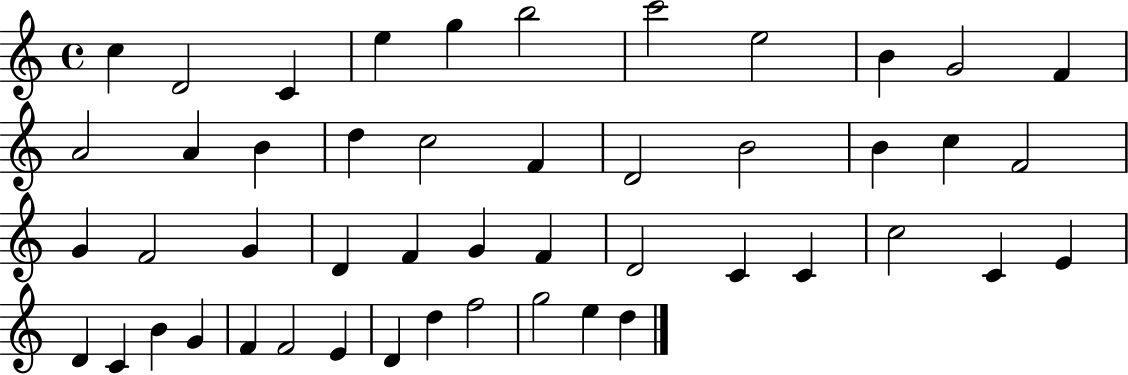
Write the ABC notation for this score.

X:1
T:
M:C
L:1/8
K:C
c2 D4 C2 | e2 g2 b4 | c'4 e4 | B2 G4 F2 |
A4 A2 B2 | d2 c4 F2 | D4 B4 | B2 c2 F4 |
G2 F4 G2 | D2 F2 G2 F2 | D4 C2 C2 | c4 C2 E2 |
D2 C2 B2 G2 | F2 F4 E2 | D2 d2 f4 | g4 e2 d2 |]